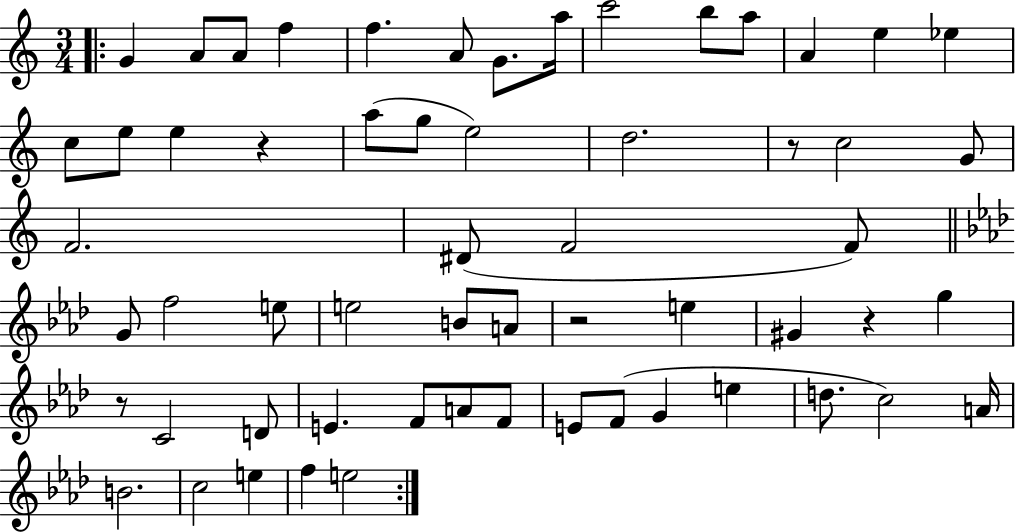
G4/q A4/e A4/e F5/q F5/q. A4/e G4/e. A5/s C6/h B5/e A5/e A4/q E5/q Eb5/q C5/e E5/e E5/q R/q A5/e G5/e E5/h D5/h. R/e C5/h G4/e F4/h. D#4/e F4/h F4/e G4/e F5/h E5/e E5/h B4/e A4/e R/h E5/q G#4/q R/q G5/q R/e C4/h D4/e E4/q. F4/e A4/e F4/e E4/e F4/e G4/q E5/q D5/e. C5/h A4/s B4/h. C5/h E5/q F5/q E5/h